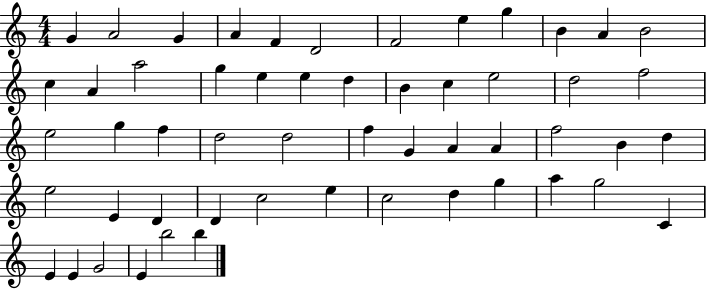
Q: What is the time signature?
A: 4/4